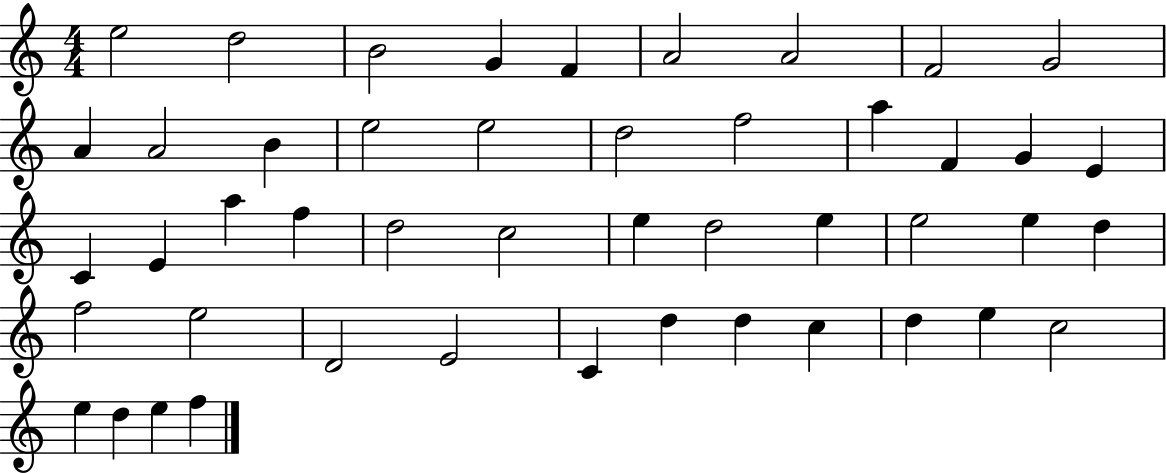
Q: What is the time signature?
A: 4/4